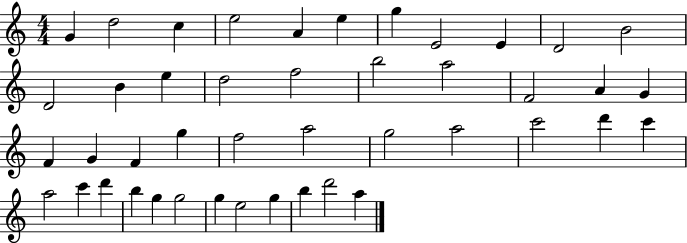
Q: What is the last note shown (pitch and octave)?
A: A5